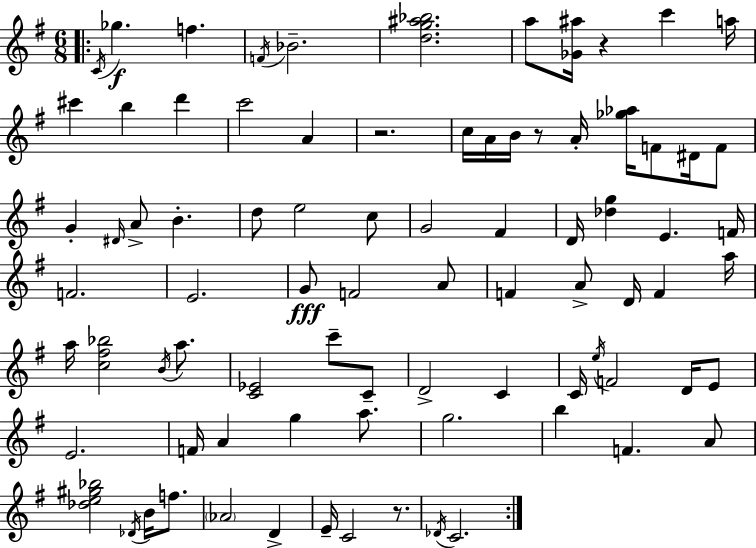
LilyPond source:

{
  \clef treble
  \numericTimeSignature
  \time 6/8
  \key g \major
  \repeat volta 2 { \bar ".|:" \acciaccatura { c'16 }\f ges''4. f''4. | \acciaccatura { f'16 } bes'2.-- | <d'' g'' ais'' bes''>2. | a''8 <ges' ais''>16 r4 c'''4 a''16 | \break cis'''4 b''4 d'''4 | c'''2 a'4 | r2. | c''16 a'16 b'16 r8 a'16-. <ges'' aes''>16 f'8 dis'16 f'8 | \break g'4-. \grace { dis'16 } a'8-> b'4.-. | d''8 e''2 c''8 | g'2 fis'4 | d'16 <des'' g''>4 e'4. f'16 | \break f'2. | e'2. | g'8\fff f'2 a'8 | f'4 a'8-> d'16 f'4 a''16 | \break a''16 <c'' fis'' bes''>2 \acciaccatura { b'16 } a''8. | <c' ees'>2 c'''8-- c'8-- | d'2-> c'4 | c'16 \acciaccatura { e''16 } f'2 d'16 e'8 | \break e'2. | f'16 a'4 g''4 a''8. | g''2. | b''4 f'4. a'8 | \break <des'' e'' gis'' bes''>2 \acciaccatura { des'16 } b'16 f''8. | \parenthesize aes'2 d'4-> | e'16-- c'2 r8. | \acciaccatura { des'16 } c'2. | \break }
}